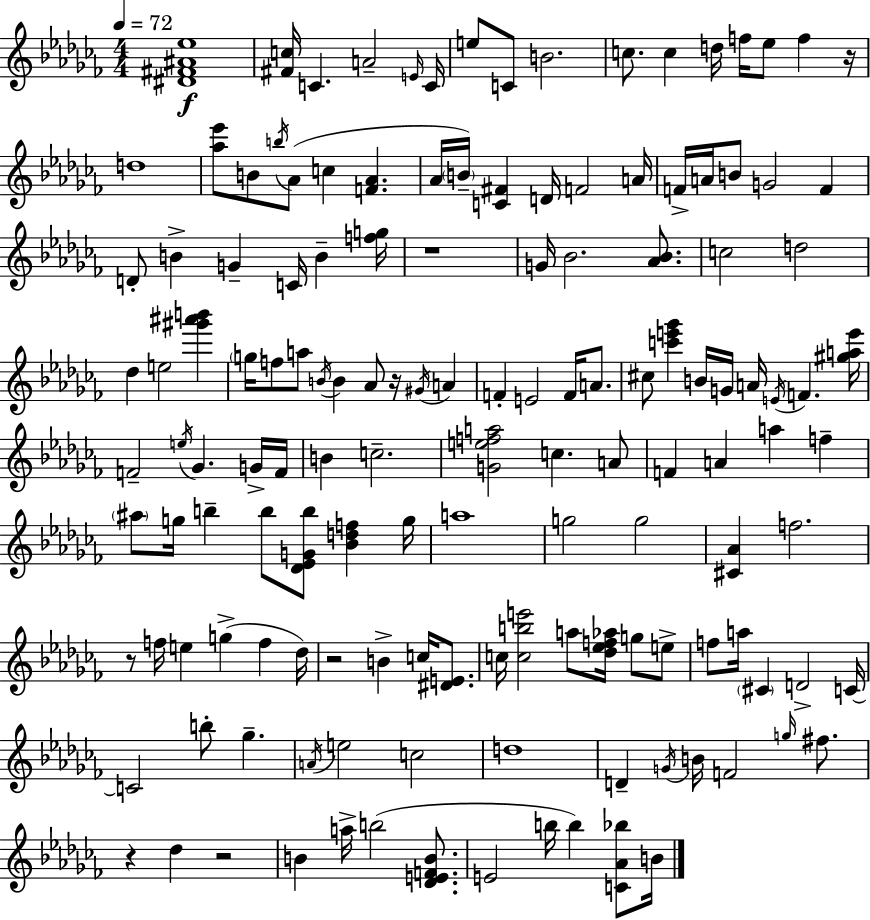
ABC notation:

X:1
T:
M:4/4
L:1/8
Q:1/4=72
K:Abm
!f![^D^F^Ae]8 | [^F=c]/2 =C3 !tenuto!=A4 {=E/2} =C/2 | =e =C =B6 | =c3/2 =c2 =d/2 =f/2 e =f2 z/2 |
=d8 | [ae'] =B {/=b/2} (A =c2 [=FA]3 | A/2 !tenuto!=B/2) [=C^F]2 =D/2 =F4 =A/2 | !accent!=F/2 =A/2 =B =G4 =F2 |
.=D !accent!=B2 !tenuto!=G2 =C/2 !tenuto!=B2 [=f=g]/2 | z8 | =G/2 B6 [AB]3/2 | =c4 =d4 |
d2 =e4 [^g'^a'=b']2 | =g/2 =f =a {/=B/2} =B2 _A z/2 {/^G/2} =A2 | .=F2 =E4 =F/2 =A3/2 | ^c [=c'=e'g']2 =B/2 =G/2 =A/2 {/=E/2} =F3 [^g=a=e']/2 |
!tenuto!=F4 {/=e/2} G3 !accent!=G/2 =F/2 | =B2 !tenuto!=c6 | [=G=e=f=a]4 =c3 =A | =F2 =A2 =a2 !tenuto!=f2 |
^a =g/2 !tenuto!=b2 =b [DE=G=b] [_B=d=f]2 =g/2 | =a8 | =g4 =g4 | [^CA]2 =f6 |
z =f/2 =e2 (!accent!=g2 =f2 d/2) | z4 !accent!=B2 =c/2 [^D=E]3/2 | =c/2 [=c=b=e']4 =a [d_e=f_a]/2 =g !accent!=e | =f =a/2 ^C2 !accent!=D4 =C/2- |
=C4 .=b !tenuto!g3 | {/=A/2} =e4 =c4 | =d8 | !tenuto!=D2 {/=G/2} =B/2 =F4 {=g/2} ^f3/2 |
z2 d2 z4 | =B2 !accent!=a/2 (=b4 [D=E=F=B]3/2 | =E4 =b/2 =b2) [=CA_b] =B/2 |]